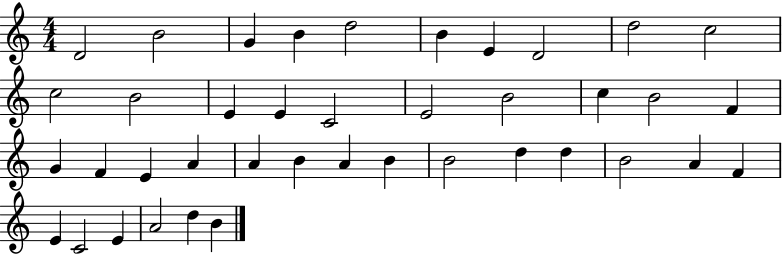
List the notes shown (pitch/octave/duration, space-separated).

D4/h B4/h G4/q B4/q D5/h B4/q E4/q D4/h D5/h C5/h C5/h B4/h E4/q E4/q C4/h E4/h B4/h C5/q B4/h F4/q G4/q F4/q E4/q A4/q A4/q B4/q A4/q B4/q B4/h D5/q D5/q B4/h A4/q F4/q E4/q C4/h E4/q A4/h D5/q B4/q